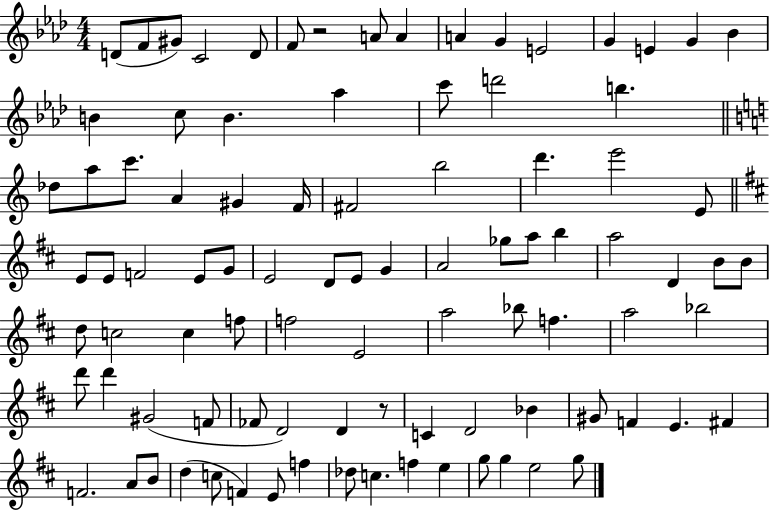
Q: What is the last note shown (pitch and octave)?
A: G5